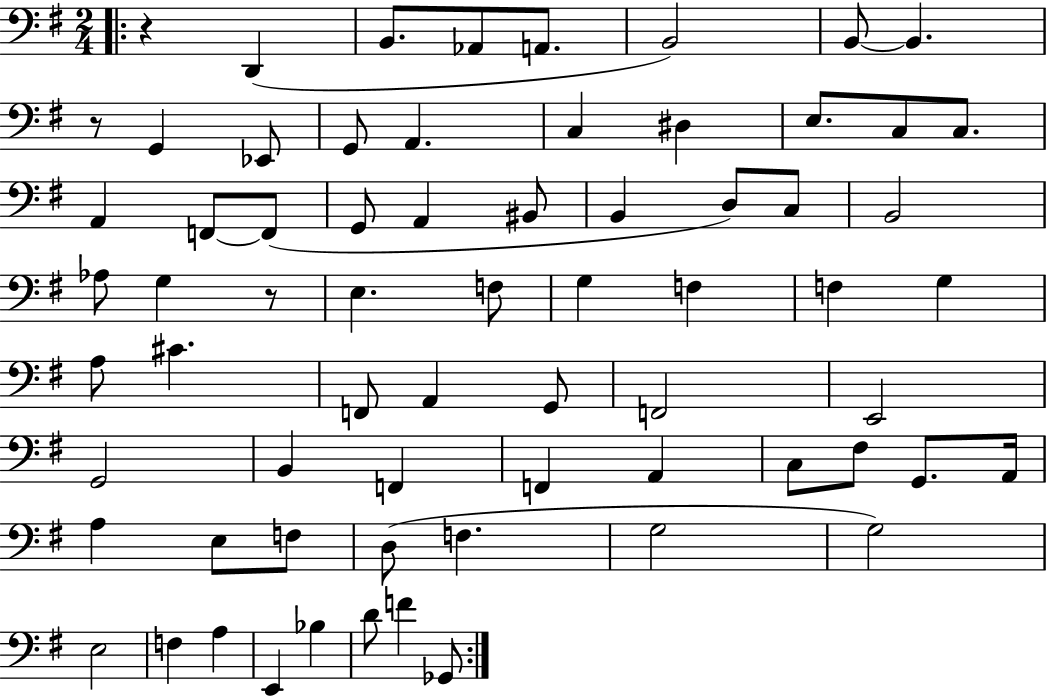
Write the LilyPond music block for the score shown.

{
  \clef bass
  \numericTimeSignature
  \time 2/4
  \key g \major
  \repeat volta 2 { \bar ".|:" r4 d,4( | b,8. aes,8 a,8. | b,2) | b,8~ b,4. | \break r8 g,4 ees,8 | g,8 a,4. | c4 dis4 | e8. c8 c8. | \break a,4 f,8~ f,8( | g,8 a,4 bis,8 | b,4 d8) c8 | b,2 | \break aes8 g4 r8 | e4. f8 | g4 f4 | f4 g4 | \break a8 cis'4. | f,8 a,4 g,8 | f,2 | e,2 | \break g,2 | b,4 f,4 | f,4 a,4 | c8 fis8 g,8. a,16 | \break a4 e8 f8 | d8( f4. | g2 | g2) | \break e2 | f4 a4 | e,4 bes4 | d'8 f'4 ges,8 | \break }
}